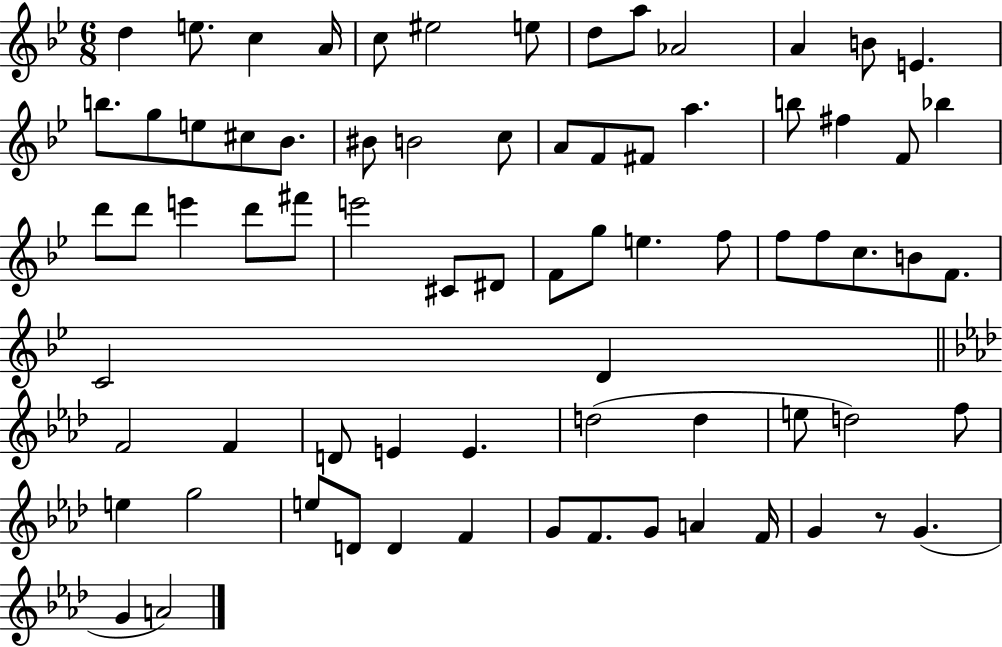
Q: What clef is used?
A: treble